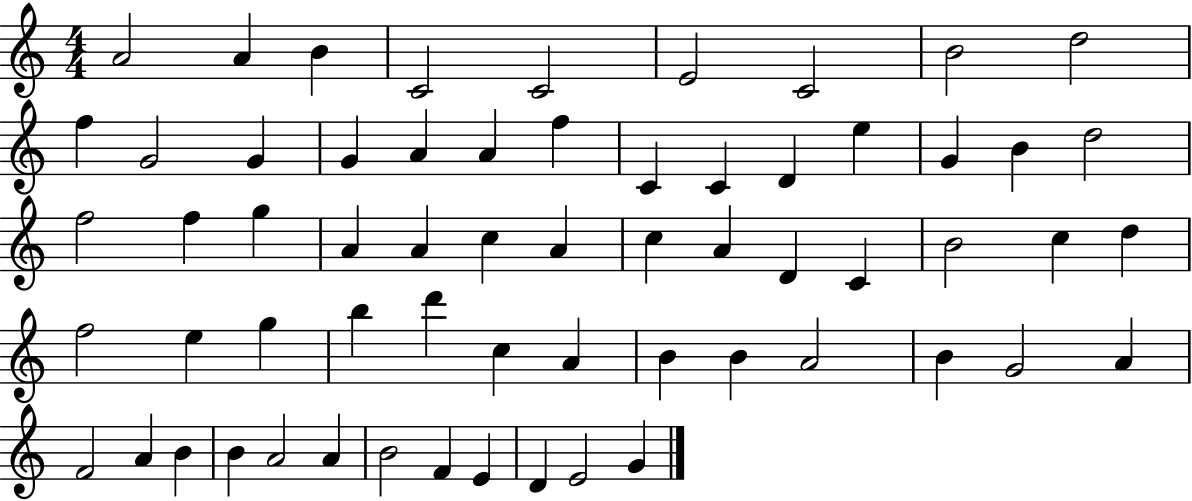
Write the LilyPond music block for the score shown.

{
  \clef treble
  \numericTimeSignature
  \time 4/4
  \key c \major
  a'2 a'4 b'4 | c'2 c'2 | e'2 c'2 | b'2 d''2 | \break f''4 g'2 g'4 | g'4 a'4 a'4 f''4 | c'4 c'4 d'4 e''4 | g'4 b'4 d''2 | \break f''2 f''4 g''4 | a'4 a'4 c''4 a'4 | c''4 a'4 d'4 c'4 | b'2 c''4 d''4 | \break f''2 e''4 g''4 | b''4 d'''4 c''4 a'4 | b'4 b'4 a'2 | b'4 g'2 a'4 | \break f'2 a'4 b'4 | b'4 a'2 a'4 | b'2 f'4 e'4 | d'4 e'2 g'4 | \break \bar "|."
}